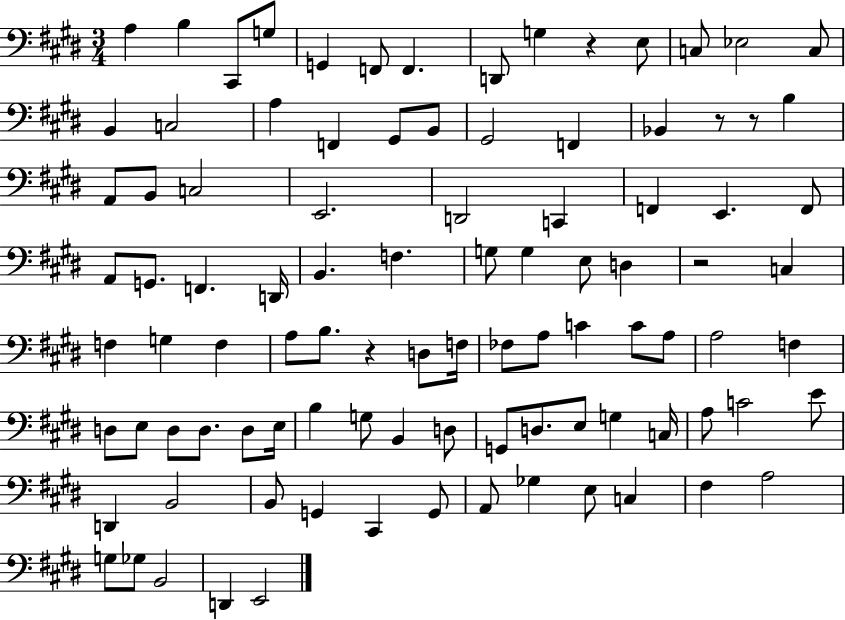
{
  \clef bass
  \numericTimeSignature
  \time 3/4
  \key e \major
  a4 b4 cis,8 g8 | g,4 f,8 f,4. | d,8 g4 r4 e8 | c8 ees2 c8 | \break b,4 c2 | a4 f,4 gis,8 b,8 | gis,2 f,4 | bes,4 r8 r8 b4 | \break a,8 b,8 c2 | e,2. | d,2 c,4 | f,4 e,4. f,8 | \break a,8 g,8. f,4. d,16 | b,4. f4. | g8 g4 e8 d4 | r2 c4 | \break f4 g4 f4 | a8 b8. r4 d8 f16 | fes8 a8 c'4 c'8 a8 | a2 f4 | \break d8 e8 d8 d8. d8 e16 | b4 g8 b,4 d8 | g,8 d8. e8 g4 c16 | a8 c'2 e'8 | \break d,4 b,2 | b,8 g,4 cis,4 g,8 | a,8 ges4 e8 c4 | fis4 a2 | \break g8 ges8 b,2 | d,4 e,2 | \bar "|."
}